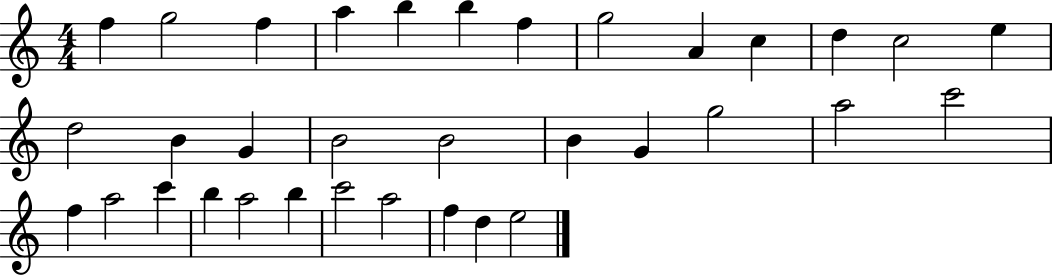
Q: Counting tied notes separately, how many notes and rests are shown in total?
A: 34